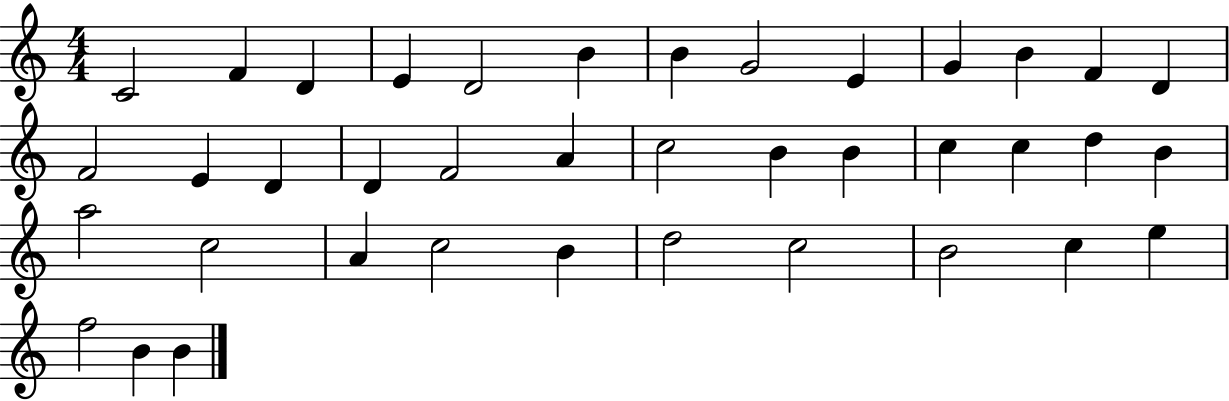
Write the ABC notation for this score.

X:1
T:
M:4/4
L:1/8
K:C
C4 F2 D2 | E2 D4 B2 | B2 G4 E2 | G2 B2 F2 D2 |
F4 E2 D2 | D2 F4 A2 | c4 B2 B2 | c2 c2 d2 B2 |
a4 c4 | A2 c4 B2 | d4 c4 | B4 c2 e2 |
f4 B2 B2 |]